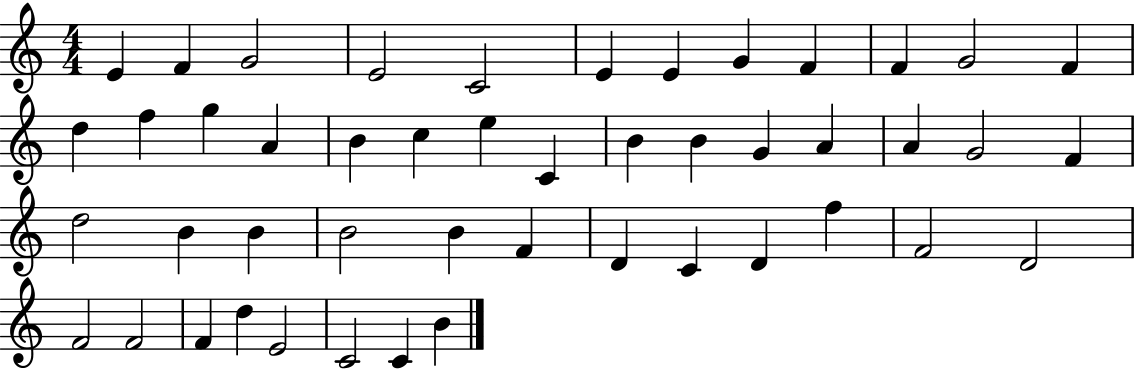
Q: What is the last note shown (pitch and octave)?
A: B4